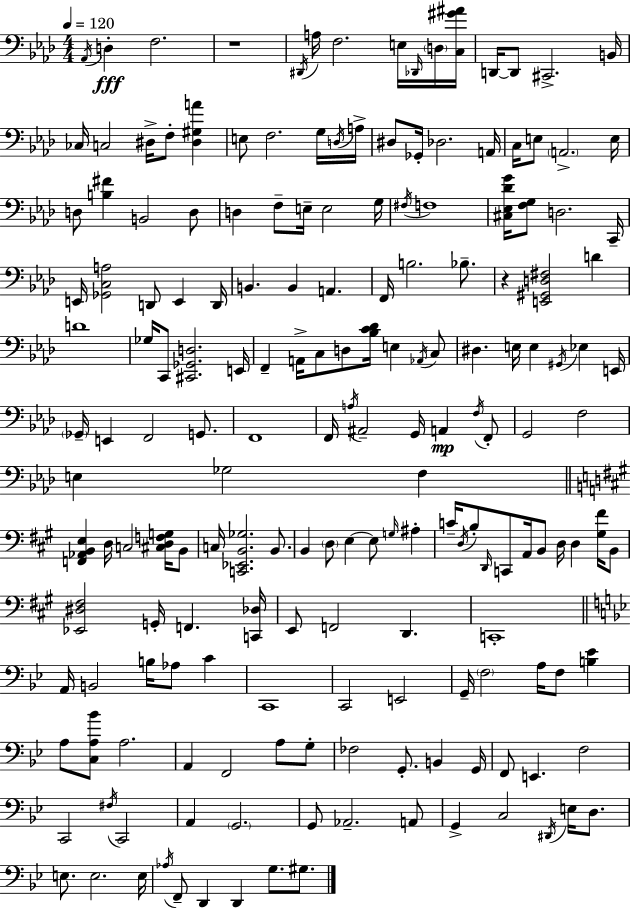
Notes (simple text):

{Ab2/s} D3/q F3/h. R/w {D#2/s} A3/s F3/h. E3/s {Db2/s} D3/s [C3,G#4,A#4]/s D2/s D2/e C#2/h. B2/s Cb3/s C3/h D#3/s F3/e [D#3,G#3,A4]/q E3/e F3/h. G3/s {D3/s} A3/s D#3/e Gb2/s Db3/h. A2/s C3/s E3/e A2/h. E3/s D3/e [B3,F#4]/q B2/h D3/e D3/q F3/e E3/s E3/h G3/s {F#3/s} F3/w [C#3,Eb3,Db4,G4]/s [F3,G3]/e D3/h. C2/s E2/s [Gb2,C3,A3]/h D2/e E2/q D2/s B2/q. B2/q A2/q. F2/s B3/h. Bb3/e. R/q [E2,G#2,D3,F#3]/h D4/q D4/w Gb3/s C2/e [C#2,Gb2,D3]/h. E2/s F2/q A2/s C3/e D3/e [Bb3,C4,Db4]/s E3/q {Ab2/s} C3/e D#3/q. E3/s E3/q {G#2/s} Eb3/q E2/s Gb2/s E2/q F2/h G2/e. F2/w F2/s {A3/s} A#2/h G2/s A2/q {F3/s} F2/e G2/h F3/h E3/q Gb3/h F3/q [F2,Ab2,B2,E3]/q D3/s C3/h [C#3,D3,F3,G3]/s B2/e C3/s [C2,Eb2,B2,Gb3]/h. B2/e. B2/q D3/e E3/q E3/e {G3/s} A#3/q C4/s {D3/s} B3/e {D2/s} C2/e A2/s B2/e D3/s D3/q [G#3,F#4]/s B2/e [Eb2,D#3,F#3]/h G2/s F2/q. [C2,Db3]/s E2/e F2/h D2/q. C2/w A2/s B2/h B3/s Ab3/e C4/q C2/w C2/h E2/h G2/s F3/h A3/s F3/e [B3,Eb4]/q A3/e [C3,A3,Bb4]/e A3/h. A2/q F2/h A3/e G3/e Fb3/h G2/e. B2/q G2/s F2/e E2/q. F3/h C2/h {F#3/s} C2/h A2/q G2/h. G2/e Ab2/h. A2/e G2/q C3/h {D#2/s} E3/s D3/e. E3/e. E3/h. E3/s {Ab3/s} F2/e D2/q D2/q G3/e. G#3/e.